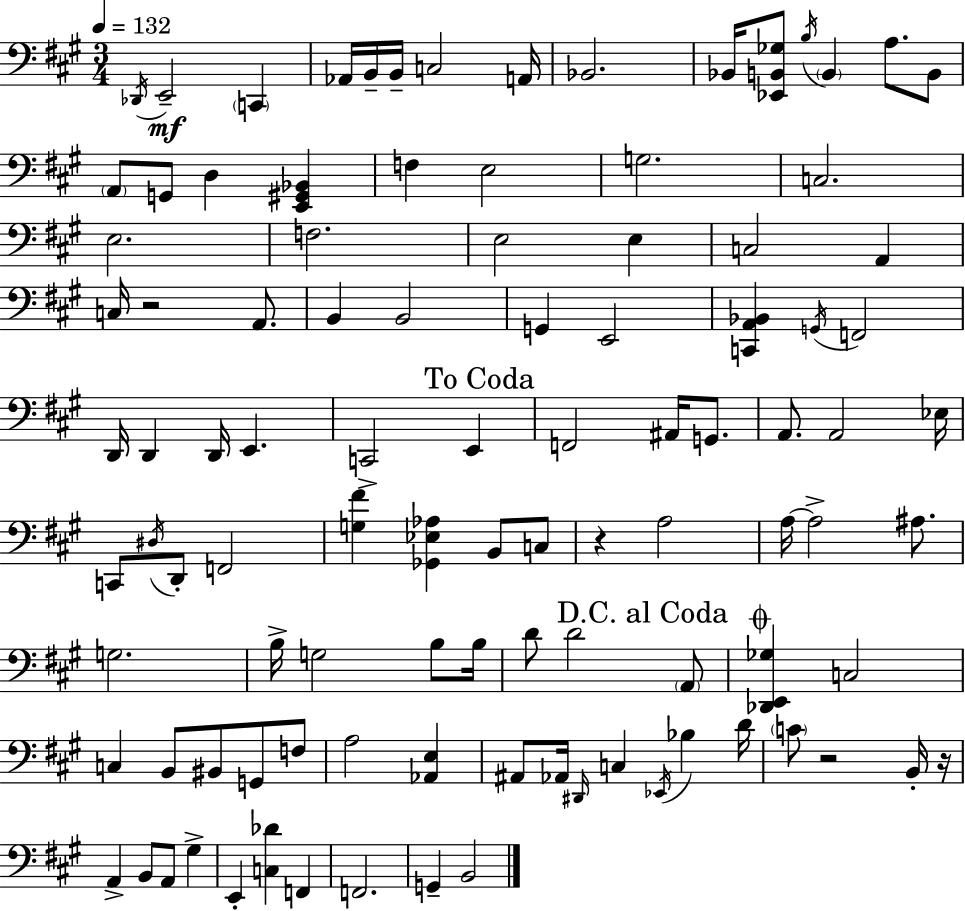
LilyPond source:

{
  \clef bass
  \numericTimeSignature
  \time 3/4
  \key a \major
  \tempo 4 = 132
  \acciaccatura { des,16 }\mf e,2-- \parenthesize c,4 | aes,16 b,16-- b,16-- c2 a,16 | bes,2. | bes,16 <ees, b, ges>8 \acciaccatura { b16 } \parenthesize b,4 a8. b,8 | \break \parenthesize a,8 g,8 d4 <e, gis, bes,>4 | f4 e2 | g2. | c2. | \break e2. | f2. | e2 e4 | c2 a,4 | \break c16 r2 a,8. | b,4 b,2 | g,4 e,2 | <c, a, bes,>4 \acciaccatura { g,16 } f,2 | \break d,16 d,4 d,16 e,4. | c,2-> e,4 | \once \override Score.RehearsalMark.break-visibility = #begin-of-line-invisible \once \override Score.RehearsalMark.self-alignment-X = #RIGHT \mark "To Coda" f,2 ais,16 g,8. | a,8. a,2 ees16 | \break c,8 \acciaccatura { dis16 } d,8-. f,2 | <g fis'>4 <ges, ees aes>4 b,8 c8 | r4 a2 | a16~ a2-> ais8. | \break g2. | b16-> g2 b8 b16 | d'8 d'2 \parenthesize a,8 | \once \override Score.RehearsalMark.break-visibility = #begin-of-line-invisible \once \override Score.RehearsalMark.self-alignment-X = #RIGHT \mark "D.C. al Coda" <>^\markup { \musicglyph "scripts.coda" } <des, e, ges>4 c2 | \break c4 b,8 bis,8 g,8 f8 | a2 <aes, e>4 | ais,8 aes,16 \grace { dis,16 } c4 \acciaccatura { ees,16 } bes4 d'16 | \parenthesize c'8 r2 b,16-. r16 | \break a,4-> b,8 a,8 gis4-> | e,4-. <c des'>4 f,4 | f,2. | g,4-- b,2 | \break \bar "|."
}